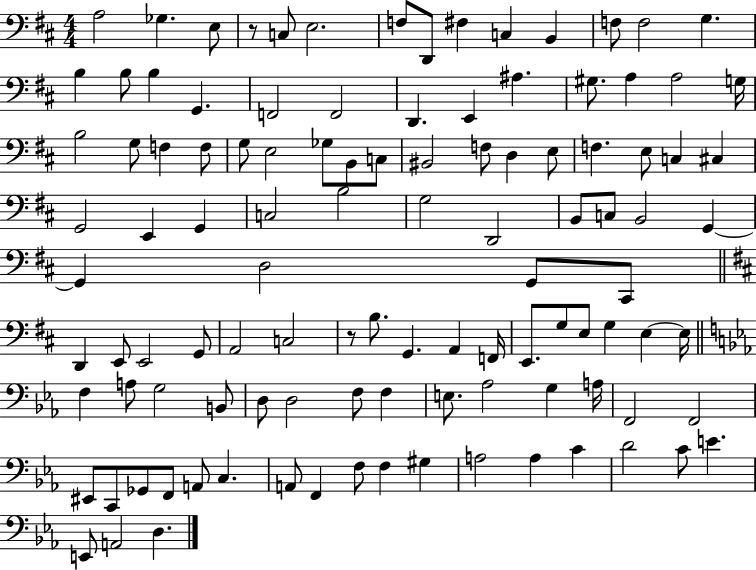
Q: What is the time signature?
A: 4/4